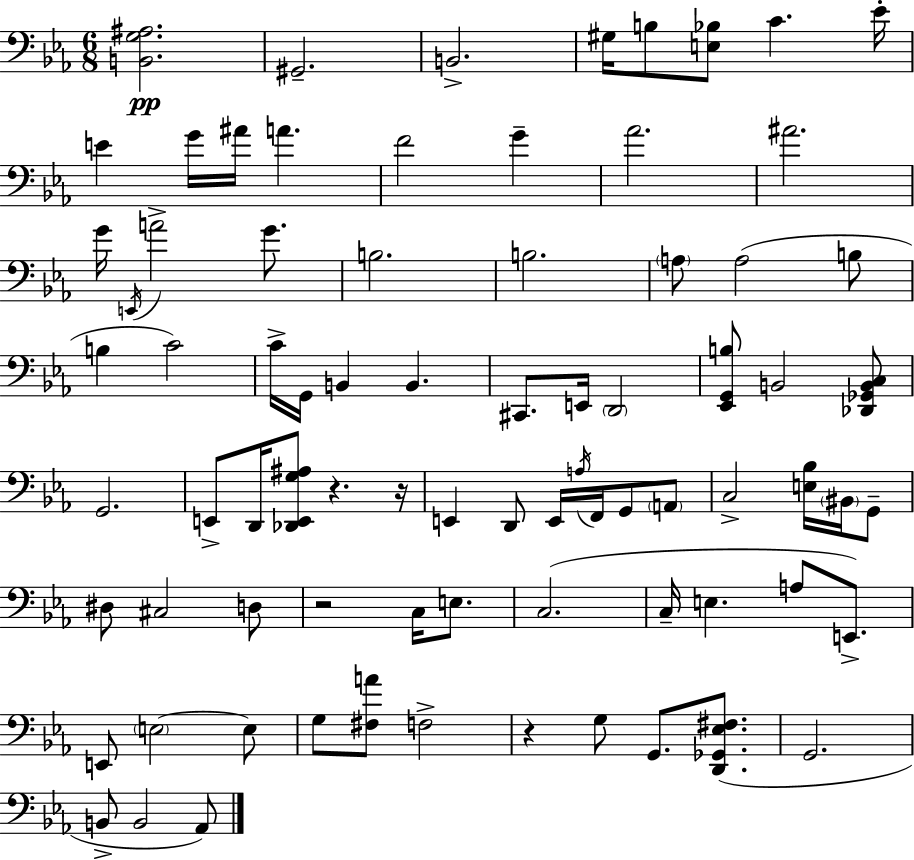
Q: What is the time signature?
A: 6/8